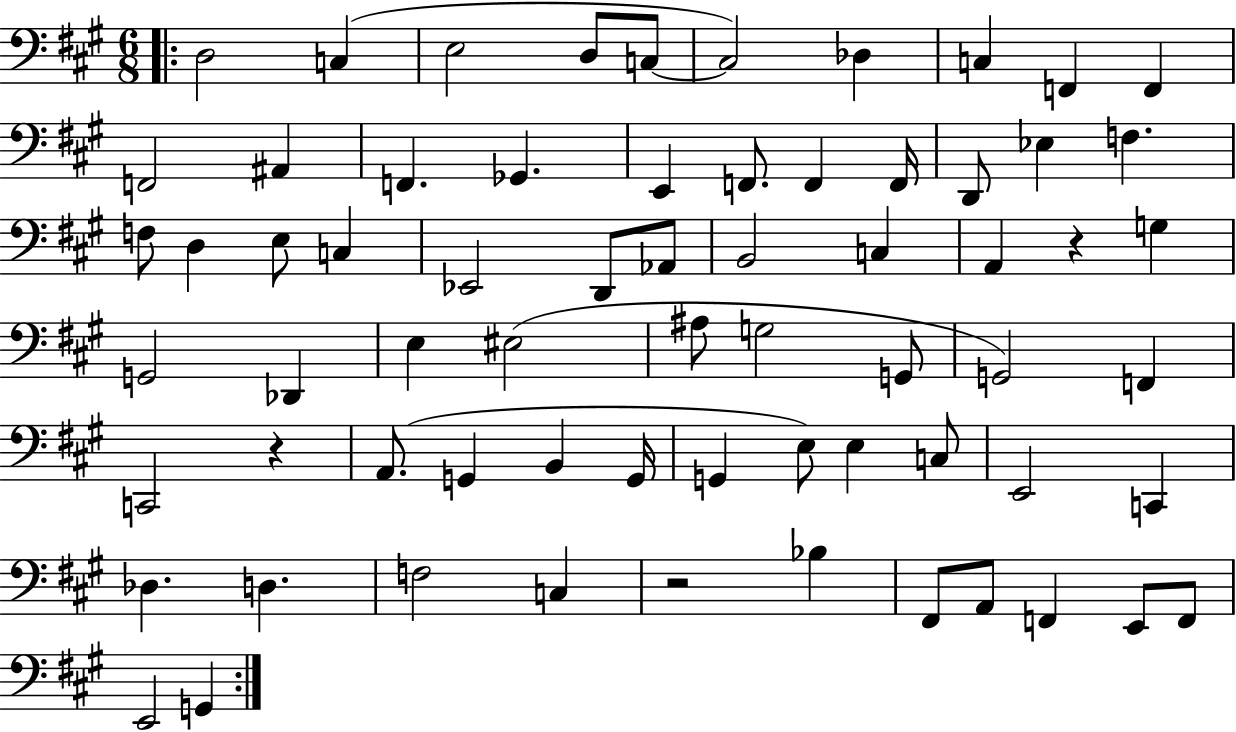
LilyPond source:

{
  \clef bass
  \numericTimeSignature
  \time 6/8
  \key a \major
  \repeat volta 2 { \bar ".|:" d2 c4( | e2 d8 c8~ | c2) des4 | c4 f,4 f,4 | \break f,2 ais,4 | f,4. ges,4. | e,4 f,8. f,4 f,16 | d,8 ees4 f4. | \break f8 d4 e8 c4 | ees,2 d,8 aes,8 | b,2 c4 | a,4 r4 g4 | \break g,2 des,4 | e4 eis2( | ais8 g2 g,8 | g,2) f,4 | \break c,2 r4 | a,8.( g,4 b,4 g,16 | g,4 e8) e4 c8 | e,2 c,4 | \break des4. d4. | f2 c4 | r2 bes4 | fis,8 a,8 f,4 e,8 f,8 | \break e,2 g,4 | }
}